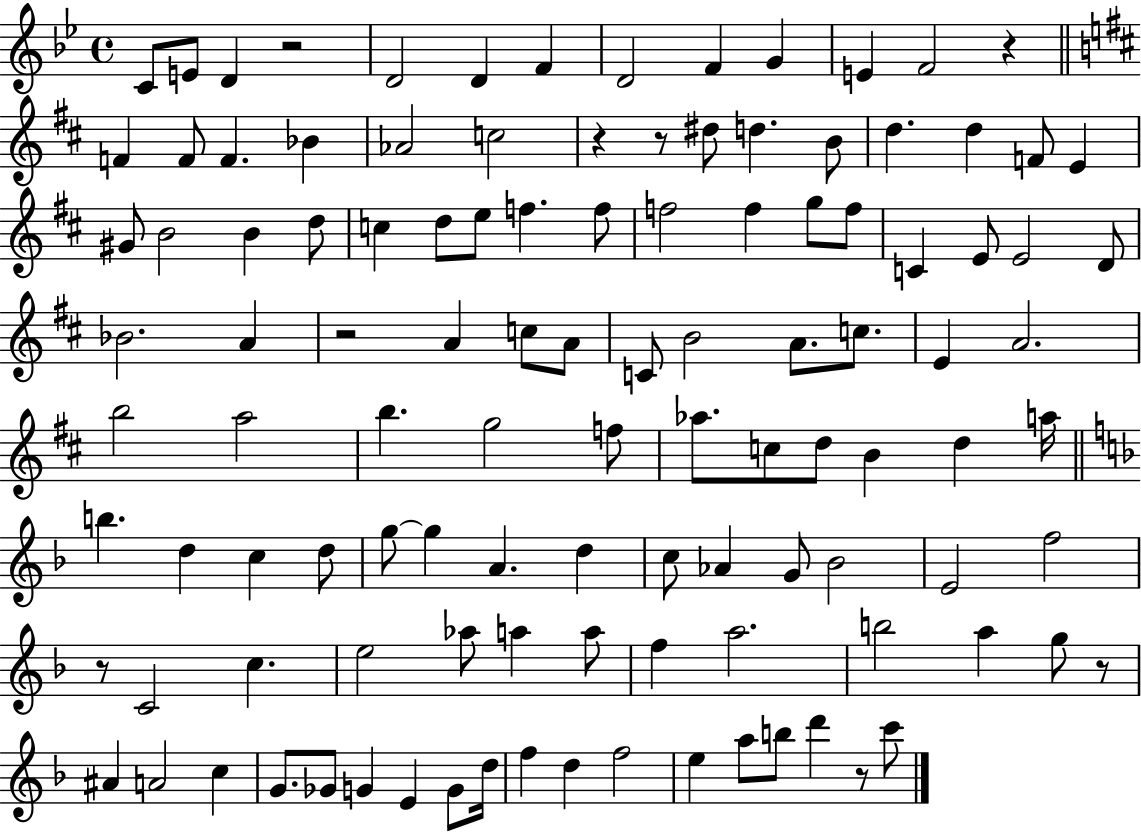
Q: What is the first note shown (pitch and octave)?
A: C4